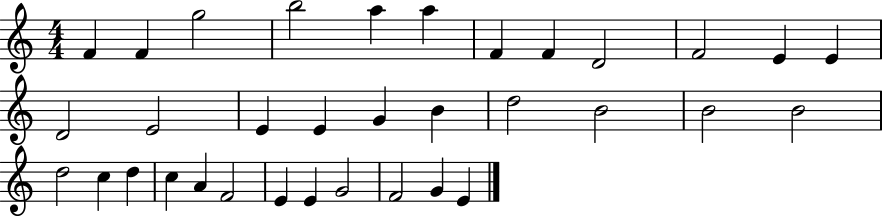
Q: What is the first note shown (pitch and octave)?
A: F4